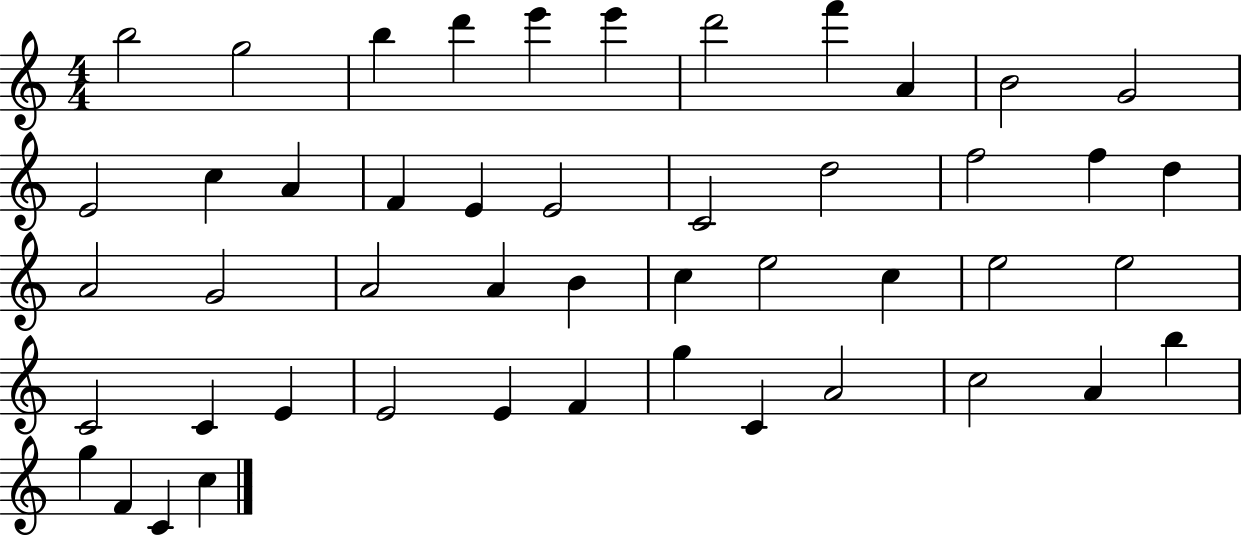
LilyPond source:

{
  \clef treble
  \numericTimeSignature
  \time 4/4
  \key c \major
  b''2 g''2 | b''4 d'''4 e'''4 e'''4 | d'''2 f'''4 a'4 | b'2 g'2 | \break e'2 c''4 a'4 | f'4 e'4 e'2 | c'2 d''2 | f''2 f''4 d''4 | \break a'2 g'2 | a'2 a'4 b'4 | c''4 e''2 c''4 | e''2 e''2 | \break c'2 c'4 e'4 | e'2 e'4 f'4 | g''4 c'4 a'2 | c''2 a'4 b''4 | \break g''4 f'4 c'4 c''4 | \bar "|."
}